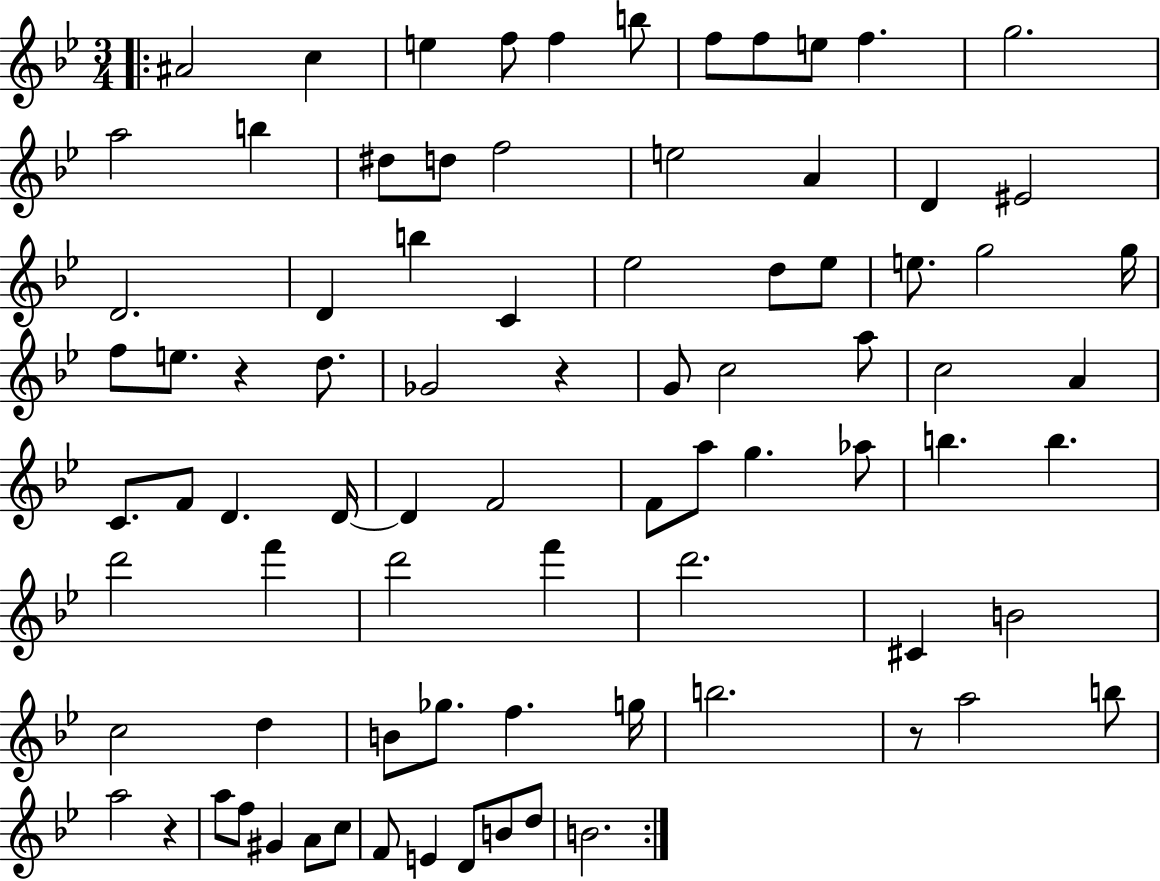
A#4/h C5/q E5/q F5/e F5/q B5/e F5/e F5/e E5/e F5/q. G5/h. A5/h B5/q D#5/e D5/e F5/h E5/h A4/q D4/q E#4/h D4/h. D4/q B5/q C4/q Eb5/h D5/e Eb5/e E5/e. G5/h G5/s F5/e E5/e. R/q D5/e. Gb4/h R/q G4/e C5/h A5/e C5/h A4/q C4/e. F4/e D4/q. D4/s D4/q F4/h F4/e A5/e G5/q. Ab5/e B5/q. B5/q. D6/h F6/q D6/h F6/q D6/h. C#4/q B4/h C5/h D5/q B4/e Gb5/e. F5/q. G5/s B5/h. R/e A5/h B5/e A5/h R/q A5/e F5/e G#4/q A4/e C5/e F4/e E4/q D4/e B4/e D5/e B4/h.